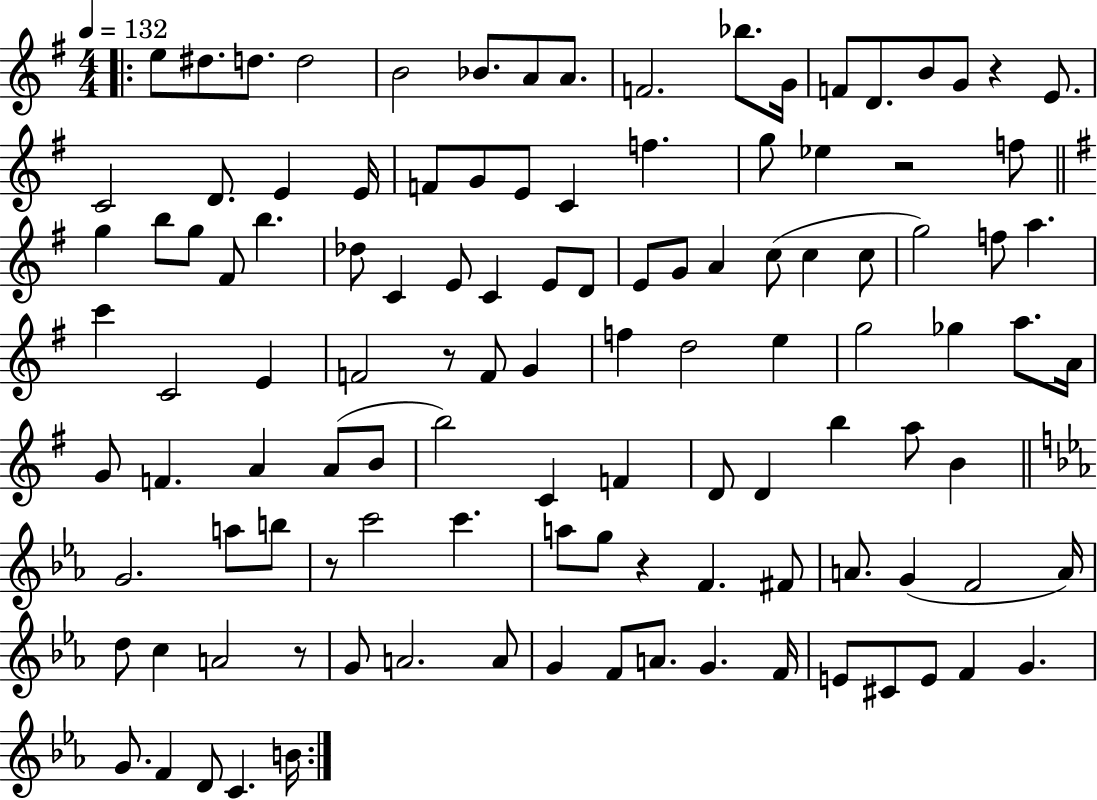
E5/e D#5/e. D5/e. D5/h B4/h Bb4/e. A4/e A4/e. F4/h. Bb5/e. G4/s F4/e D4/e. B4/e G4/e R/q E4/e. C4/h D4/e. E4/q E4/s F4/e G4/e E4/e C4/q F5/q. G5/e Eb5/q R/h F5/e G5/q B5/e G5/e F#4/e B5/q. Db5/e C4/q E4/e C4/q E4/e D4/e E4/e G4/e A4/q C5/e C5/q C5/e G5/h F5/e A5/q. C6/q C4/h E4/q F4/h R/e F4/e G4/q F5/q D5/h E5/q G5/h Gb5/q A5/e. A4/s G4/e F4/q. A4/q A4/e B4/e B5/h C4/q F4/q D4/e D4/q B5/q A5/e B4/q G4/h. A5/e B5/e R/e C6/h C6/q. A5/e G5/e R/q F4/q. F#4/e A4/e. G4/q F4/h A4/s D5/e C5/q A4/h R/e G4/e A4/h. A4/e G4/q F4/e A4/e. G4/q. F4/s E4/e C#4/e E4/e F4/q G4/q. G4/e. F4/q D4/e C4/q. B4/s